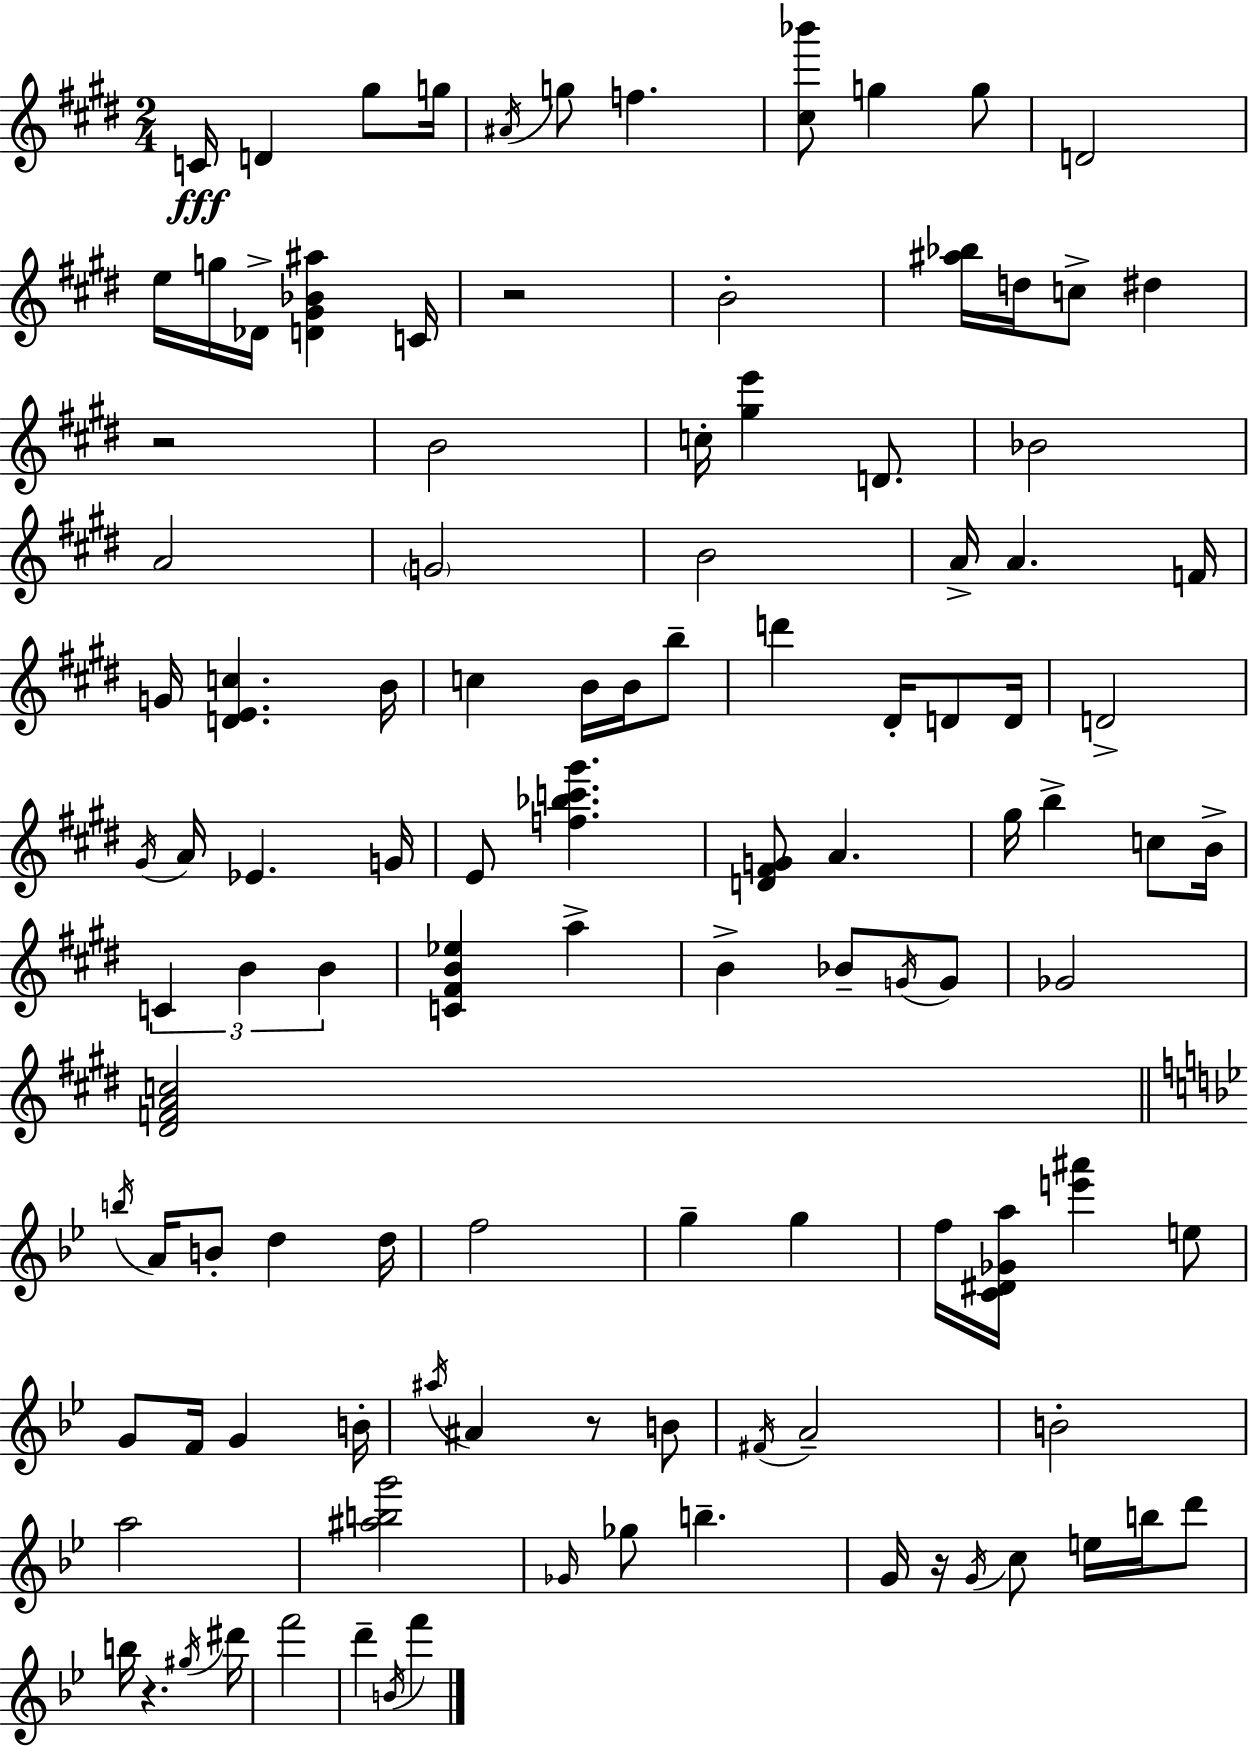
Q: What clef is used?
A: treble